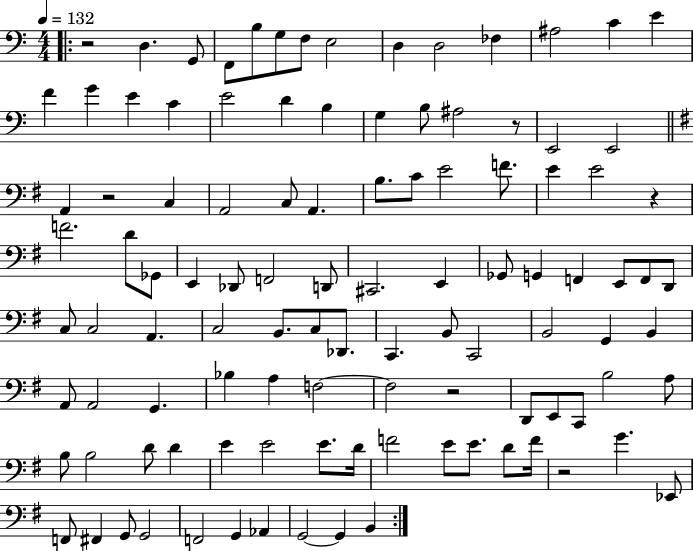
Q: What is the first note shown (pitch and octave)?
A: D3